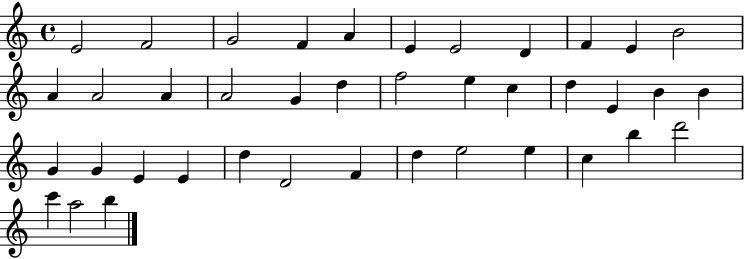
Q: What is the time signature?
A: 4/4